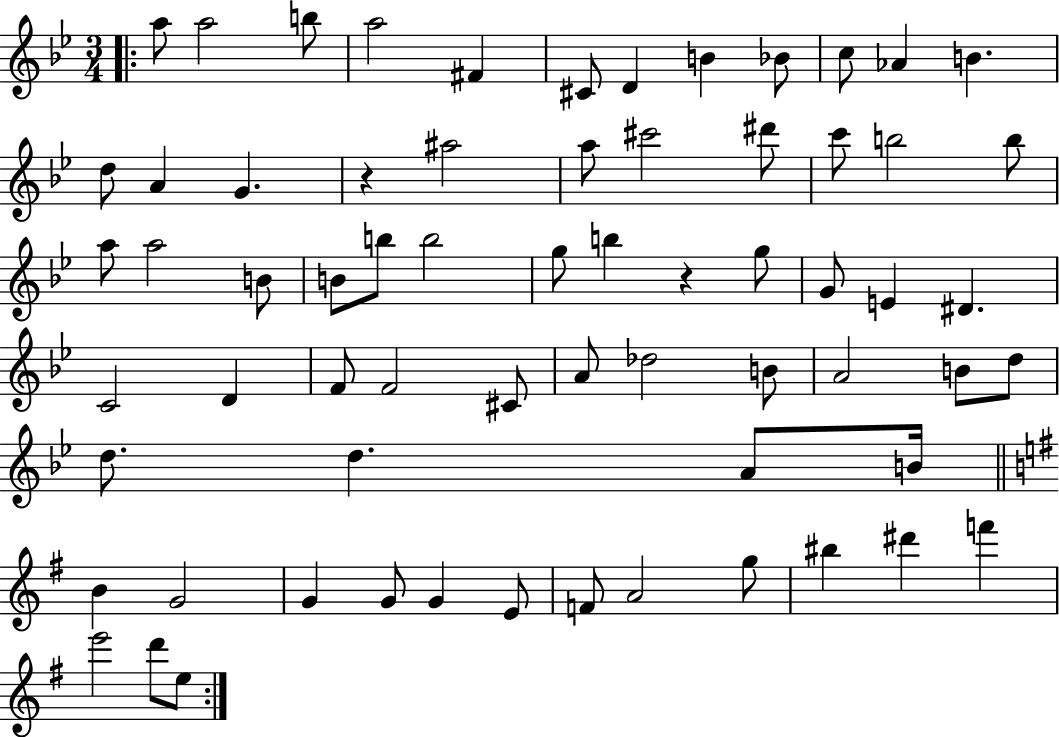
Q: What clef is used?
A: treble